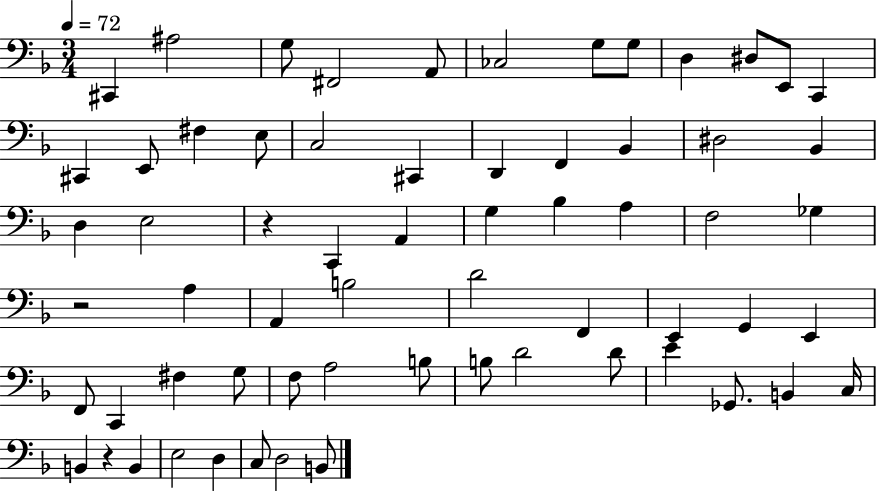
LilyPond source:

{
  \clef bass
  \numericTimeSignature
  \time 3/4
  \key f \major
  \tempo 4 = 72
  cis,4 ais2 | g8 fis,2 a,8 | ces2 g8 g8 | d4 dis8 e,8 c,4 | \break cis,4 e,8 fis4 e8 | c2 cis,4 | d,4 f,4 bes,4 | dis2 bes,4 | \break d4 e2 | r4 c,4 a,4 | g4 bes4 a4 | f2 ges4 | \break r2 a4 | a,4 b2 | d'2 f,4 | e,4 g,4 e,4 | \break f,8 c,4 fis4 g8 | f8 a2 b8 | b8 d'2 d'8 | e'4 ges,8. b,4 c16 | \break b,4 r4 b,4 | e2 d4 | c8 d2 b,8 | \bar "|."
}